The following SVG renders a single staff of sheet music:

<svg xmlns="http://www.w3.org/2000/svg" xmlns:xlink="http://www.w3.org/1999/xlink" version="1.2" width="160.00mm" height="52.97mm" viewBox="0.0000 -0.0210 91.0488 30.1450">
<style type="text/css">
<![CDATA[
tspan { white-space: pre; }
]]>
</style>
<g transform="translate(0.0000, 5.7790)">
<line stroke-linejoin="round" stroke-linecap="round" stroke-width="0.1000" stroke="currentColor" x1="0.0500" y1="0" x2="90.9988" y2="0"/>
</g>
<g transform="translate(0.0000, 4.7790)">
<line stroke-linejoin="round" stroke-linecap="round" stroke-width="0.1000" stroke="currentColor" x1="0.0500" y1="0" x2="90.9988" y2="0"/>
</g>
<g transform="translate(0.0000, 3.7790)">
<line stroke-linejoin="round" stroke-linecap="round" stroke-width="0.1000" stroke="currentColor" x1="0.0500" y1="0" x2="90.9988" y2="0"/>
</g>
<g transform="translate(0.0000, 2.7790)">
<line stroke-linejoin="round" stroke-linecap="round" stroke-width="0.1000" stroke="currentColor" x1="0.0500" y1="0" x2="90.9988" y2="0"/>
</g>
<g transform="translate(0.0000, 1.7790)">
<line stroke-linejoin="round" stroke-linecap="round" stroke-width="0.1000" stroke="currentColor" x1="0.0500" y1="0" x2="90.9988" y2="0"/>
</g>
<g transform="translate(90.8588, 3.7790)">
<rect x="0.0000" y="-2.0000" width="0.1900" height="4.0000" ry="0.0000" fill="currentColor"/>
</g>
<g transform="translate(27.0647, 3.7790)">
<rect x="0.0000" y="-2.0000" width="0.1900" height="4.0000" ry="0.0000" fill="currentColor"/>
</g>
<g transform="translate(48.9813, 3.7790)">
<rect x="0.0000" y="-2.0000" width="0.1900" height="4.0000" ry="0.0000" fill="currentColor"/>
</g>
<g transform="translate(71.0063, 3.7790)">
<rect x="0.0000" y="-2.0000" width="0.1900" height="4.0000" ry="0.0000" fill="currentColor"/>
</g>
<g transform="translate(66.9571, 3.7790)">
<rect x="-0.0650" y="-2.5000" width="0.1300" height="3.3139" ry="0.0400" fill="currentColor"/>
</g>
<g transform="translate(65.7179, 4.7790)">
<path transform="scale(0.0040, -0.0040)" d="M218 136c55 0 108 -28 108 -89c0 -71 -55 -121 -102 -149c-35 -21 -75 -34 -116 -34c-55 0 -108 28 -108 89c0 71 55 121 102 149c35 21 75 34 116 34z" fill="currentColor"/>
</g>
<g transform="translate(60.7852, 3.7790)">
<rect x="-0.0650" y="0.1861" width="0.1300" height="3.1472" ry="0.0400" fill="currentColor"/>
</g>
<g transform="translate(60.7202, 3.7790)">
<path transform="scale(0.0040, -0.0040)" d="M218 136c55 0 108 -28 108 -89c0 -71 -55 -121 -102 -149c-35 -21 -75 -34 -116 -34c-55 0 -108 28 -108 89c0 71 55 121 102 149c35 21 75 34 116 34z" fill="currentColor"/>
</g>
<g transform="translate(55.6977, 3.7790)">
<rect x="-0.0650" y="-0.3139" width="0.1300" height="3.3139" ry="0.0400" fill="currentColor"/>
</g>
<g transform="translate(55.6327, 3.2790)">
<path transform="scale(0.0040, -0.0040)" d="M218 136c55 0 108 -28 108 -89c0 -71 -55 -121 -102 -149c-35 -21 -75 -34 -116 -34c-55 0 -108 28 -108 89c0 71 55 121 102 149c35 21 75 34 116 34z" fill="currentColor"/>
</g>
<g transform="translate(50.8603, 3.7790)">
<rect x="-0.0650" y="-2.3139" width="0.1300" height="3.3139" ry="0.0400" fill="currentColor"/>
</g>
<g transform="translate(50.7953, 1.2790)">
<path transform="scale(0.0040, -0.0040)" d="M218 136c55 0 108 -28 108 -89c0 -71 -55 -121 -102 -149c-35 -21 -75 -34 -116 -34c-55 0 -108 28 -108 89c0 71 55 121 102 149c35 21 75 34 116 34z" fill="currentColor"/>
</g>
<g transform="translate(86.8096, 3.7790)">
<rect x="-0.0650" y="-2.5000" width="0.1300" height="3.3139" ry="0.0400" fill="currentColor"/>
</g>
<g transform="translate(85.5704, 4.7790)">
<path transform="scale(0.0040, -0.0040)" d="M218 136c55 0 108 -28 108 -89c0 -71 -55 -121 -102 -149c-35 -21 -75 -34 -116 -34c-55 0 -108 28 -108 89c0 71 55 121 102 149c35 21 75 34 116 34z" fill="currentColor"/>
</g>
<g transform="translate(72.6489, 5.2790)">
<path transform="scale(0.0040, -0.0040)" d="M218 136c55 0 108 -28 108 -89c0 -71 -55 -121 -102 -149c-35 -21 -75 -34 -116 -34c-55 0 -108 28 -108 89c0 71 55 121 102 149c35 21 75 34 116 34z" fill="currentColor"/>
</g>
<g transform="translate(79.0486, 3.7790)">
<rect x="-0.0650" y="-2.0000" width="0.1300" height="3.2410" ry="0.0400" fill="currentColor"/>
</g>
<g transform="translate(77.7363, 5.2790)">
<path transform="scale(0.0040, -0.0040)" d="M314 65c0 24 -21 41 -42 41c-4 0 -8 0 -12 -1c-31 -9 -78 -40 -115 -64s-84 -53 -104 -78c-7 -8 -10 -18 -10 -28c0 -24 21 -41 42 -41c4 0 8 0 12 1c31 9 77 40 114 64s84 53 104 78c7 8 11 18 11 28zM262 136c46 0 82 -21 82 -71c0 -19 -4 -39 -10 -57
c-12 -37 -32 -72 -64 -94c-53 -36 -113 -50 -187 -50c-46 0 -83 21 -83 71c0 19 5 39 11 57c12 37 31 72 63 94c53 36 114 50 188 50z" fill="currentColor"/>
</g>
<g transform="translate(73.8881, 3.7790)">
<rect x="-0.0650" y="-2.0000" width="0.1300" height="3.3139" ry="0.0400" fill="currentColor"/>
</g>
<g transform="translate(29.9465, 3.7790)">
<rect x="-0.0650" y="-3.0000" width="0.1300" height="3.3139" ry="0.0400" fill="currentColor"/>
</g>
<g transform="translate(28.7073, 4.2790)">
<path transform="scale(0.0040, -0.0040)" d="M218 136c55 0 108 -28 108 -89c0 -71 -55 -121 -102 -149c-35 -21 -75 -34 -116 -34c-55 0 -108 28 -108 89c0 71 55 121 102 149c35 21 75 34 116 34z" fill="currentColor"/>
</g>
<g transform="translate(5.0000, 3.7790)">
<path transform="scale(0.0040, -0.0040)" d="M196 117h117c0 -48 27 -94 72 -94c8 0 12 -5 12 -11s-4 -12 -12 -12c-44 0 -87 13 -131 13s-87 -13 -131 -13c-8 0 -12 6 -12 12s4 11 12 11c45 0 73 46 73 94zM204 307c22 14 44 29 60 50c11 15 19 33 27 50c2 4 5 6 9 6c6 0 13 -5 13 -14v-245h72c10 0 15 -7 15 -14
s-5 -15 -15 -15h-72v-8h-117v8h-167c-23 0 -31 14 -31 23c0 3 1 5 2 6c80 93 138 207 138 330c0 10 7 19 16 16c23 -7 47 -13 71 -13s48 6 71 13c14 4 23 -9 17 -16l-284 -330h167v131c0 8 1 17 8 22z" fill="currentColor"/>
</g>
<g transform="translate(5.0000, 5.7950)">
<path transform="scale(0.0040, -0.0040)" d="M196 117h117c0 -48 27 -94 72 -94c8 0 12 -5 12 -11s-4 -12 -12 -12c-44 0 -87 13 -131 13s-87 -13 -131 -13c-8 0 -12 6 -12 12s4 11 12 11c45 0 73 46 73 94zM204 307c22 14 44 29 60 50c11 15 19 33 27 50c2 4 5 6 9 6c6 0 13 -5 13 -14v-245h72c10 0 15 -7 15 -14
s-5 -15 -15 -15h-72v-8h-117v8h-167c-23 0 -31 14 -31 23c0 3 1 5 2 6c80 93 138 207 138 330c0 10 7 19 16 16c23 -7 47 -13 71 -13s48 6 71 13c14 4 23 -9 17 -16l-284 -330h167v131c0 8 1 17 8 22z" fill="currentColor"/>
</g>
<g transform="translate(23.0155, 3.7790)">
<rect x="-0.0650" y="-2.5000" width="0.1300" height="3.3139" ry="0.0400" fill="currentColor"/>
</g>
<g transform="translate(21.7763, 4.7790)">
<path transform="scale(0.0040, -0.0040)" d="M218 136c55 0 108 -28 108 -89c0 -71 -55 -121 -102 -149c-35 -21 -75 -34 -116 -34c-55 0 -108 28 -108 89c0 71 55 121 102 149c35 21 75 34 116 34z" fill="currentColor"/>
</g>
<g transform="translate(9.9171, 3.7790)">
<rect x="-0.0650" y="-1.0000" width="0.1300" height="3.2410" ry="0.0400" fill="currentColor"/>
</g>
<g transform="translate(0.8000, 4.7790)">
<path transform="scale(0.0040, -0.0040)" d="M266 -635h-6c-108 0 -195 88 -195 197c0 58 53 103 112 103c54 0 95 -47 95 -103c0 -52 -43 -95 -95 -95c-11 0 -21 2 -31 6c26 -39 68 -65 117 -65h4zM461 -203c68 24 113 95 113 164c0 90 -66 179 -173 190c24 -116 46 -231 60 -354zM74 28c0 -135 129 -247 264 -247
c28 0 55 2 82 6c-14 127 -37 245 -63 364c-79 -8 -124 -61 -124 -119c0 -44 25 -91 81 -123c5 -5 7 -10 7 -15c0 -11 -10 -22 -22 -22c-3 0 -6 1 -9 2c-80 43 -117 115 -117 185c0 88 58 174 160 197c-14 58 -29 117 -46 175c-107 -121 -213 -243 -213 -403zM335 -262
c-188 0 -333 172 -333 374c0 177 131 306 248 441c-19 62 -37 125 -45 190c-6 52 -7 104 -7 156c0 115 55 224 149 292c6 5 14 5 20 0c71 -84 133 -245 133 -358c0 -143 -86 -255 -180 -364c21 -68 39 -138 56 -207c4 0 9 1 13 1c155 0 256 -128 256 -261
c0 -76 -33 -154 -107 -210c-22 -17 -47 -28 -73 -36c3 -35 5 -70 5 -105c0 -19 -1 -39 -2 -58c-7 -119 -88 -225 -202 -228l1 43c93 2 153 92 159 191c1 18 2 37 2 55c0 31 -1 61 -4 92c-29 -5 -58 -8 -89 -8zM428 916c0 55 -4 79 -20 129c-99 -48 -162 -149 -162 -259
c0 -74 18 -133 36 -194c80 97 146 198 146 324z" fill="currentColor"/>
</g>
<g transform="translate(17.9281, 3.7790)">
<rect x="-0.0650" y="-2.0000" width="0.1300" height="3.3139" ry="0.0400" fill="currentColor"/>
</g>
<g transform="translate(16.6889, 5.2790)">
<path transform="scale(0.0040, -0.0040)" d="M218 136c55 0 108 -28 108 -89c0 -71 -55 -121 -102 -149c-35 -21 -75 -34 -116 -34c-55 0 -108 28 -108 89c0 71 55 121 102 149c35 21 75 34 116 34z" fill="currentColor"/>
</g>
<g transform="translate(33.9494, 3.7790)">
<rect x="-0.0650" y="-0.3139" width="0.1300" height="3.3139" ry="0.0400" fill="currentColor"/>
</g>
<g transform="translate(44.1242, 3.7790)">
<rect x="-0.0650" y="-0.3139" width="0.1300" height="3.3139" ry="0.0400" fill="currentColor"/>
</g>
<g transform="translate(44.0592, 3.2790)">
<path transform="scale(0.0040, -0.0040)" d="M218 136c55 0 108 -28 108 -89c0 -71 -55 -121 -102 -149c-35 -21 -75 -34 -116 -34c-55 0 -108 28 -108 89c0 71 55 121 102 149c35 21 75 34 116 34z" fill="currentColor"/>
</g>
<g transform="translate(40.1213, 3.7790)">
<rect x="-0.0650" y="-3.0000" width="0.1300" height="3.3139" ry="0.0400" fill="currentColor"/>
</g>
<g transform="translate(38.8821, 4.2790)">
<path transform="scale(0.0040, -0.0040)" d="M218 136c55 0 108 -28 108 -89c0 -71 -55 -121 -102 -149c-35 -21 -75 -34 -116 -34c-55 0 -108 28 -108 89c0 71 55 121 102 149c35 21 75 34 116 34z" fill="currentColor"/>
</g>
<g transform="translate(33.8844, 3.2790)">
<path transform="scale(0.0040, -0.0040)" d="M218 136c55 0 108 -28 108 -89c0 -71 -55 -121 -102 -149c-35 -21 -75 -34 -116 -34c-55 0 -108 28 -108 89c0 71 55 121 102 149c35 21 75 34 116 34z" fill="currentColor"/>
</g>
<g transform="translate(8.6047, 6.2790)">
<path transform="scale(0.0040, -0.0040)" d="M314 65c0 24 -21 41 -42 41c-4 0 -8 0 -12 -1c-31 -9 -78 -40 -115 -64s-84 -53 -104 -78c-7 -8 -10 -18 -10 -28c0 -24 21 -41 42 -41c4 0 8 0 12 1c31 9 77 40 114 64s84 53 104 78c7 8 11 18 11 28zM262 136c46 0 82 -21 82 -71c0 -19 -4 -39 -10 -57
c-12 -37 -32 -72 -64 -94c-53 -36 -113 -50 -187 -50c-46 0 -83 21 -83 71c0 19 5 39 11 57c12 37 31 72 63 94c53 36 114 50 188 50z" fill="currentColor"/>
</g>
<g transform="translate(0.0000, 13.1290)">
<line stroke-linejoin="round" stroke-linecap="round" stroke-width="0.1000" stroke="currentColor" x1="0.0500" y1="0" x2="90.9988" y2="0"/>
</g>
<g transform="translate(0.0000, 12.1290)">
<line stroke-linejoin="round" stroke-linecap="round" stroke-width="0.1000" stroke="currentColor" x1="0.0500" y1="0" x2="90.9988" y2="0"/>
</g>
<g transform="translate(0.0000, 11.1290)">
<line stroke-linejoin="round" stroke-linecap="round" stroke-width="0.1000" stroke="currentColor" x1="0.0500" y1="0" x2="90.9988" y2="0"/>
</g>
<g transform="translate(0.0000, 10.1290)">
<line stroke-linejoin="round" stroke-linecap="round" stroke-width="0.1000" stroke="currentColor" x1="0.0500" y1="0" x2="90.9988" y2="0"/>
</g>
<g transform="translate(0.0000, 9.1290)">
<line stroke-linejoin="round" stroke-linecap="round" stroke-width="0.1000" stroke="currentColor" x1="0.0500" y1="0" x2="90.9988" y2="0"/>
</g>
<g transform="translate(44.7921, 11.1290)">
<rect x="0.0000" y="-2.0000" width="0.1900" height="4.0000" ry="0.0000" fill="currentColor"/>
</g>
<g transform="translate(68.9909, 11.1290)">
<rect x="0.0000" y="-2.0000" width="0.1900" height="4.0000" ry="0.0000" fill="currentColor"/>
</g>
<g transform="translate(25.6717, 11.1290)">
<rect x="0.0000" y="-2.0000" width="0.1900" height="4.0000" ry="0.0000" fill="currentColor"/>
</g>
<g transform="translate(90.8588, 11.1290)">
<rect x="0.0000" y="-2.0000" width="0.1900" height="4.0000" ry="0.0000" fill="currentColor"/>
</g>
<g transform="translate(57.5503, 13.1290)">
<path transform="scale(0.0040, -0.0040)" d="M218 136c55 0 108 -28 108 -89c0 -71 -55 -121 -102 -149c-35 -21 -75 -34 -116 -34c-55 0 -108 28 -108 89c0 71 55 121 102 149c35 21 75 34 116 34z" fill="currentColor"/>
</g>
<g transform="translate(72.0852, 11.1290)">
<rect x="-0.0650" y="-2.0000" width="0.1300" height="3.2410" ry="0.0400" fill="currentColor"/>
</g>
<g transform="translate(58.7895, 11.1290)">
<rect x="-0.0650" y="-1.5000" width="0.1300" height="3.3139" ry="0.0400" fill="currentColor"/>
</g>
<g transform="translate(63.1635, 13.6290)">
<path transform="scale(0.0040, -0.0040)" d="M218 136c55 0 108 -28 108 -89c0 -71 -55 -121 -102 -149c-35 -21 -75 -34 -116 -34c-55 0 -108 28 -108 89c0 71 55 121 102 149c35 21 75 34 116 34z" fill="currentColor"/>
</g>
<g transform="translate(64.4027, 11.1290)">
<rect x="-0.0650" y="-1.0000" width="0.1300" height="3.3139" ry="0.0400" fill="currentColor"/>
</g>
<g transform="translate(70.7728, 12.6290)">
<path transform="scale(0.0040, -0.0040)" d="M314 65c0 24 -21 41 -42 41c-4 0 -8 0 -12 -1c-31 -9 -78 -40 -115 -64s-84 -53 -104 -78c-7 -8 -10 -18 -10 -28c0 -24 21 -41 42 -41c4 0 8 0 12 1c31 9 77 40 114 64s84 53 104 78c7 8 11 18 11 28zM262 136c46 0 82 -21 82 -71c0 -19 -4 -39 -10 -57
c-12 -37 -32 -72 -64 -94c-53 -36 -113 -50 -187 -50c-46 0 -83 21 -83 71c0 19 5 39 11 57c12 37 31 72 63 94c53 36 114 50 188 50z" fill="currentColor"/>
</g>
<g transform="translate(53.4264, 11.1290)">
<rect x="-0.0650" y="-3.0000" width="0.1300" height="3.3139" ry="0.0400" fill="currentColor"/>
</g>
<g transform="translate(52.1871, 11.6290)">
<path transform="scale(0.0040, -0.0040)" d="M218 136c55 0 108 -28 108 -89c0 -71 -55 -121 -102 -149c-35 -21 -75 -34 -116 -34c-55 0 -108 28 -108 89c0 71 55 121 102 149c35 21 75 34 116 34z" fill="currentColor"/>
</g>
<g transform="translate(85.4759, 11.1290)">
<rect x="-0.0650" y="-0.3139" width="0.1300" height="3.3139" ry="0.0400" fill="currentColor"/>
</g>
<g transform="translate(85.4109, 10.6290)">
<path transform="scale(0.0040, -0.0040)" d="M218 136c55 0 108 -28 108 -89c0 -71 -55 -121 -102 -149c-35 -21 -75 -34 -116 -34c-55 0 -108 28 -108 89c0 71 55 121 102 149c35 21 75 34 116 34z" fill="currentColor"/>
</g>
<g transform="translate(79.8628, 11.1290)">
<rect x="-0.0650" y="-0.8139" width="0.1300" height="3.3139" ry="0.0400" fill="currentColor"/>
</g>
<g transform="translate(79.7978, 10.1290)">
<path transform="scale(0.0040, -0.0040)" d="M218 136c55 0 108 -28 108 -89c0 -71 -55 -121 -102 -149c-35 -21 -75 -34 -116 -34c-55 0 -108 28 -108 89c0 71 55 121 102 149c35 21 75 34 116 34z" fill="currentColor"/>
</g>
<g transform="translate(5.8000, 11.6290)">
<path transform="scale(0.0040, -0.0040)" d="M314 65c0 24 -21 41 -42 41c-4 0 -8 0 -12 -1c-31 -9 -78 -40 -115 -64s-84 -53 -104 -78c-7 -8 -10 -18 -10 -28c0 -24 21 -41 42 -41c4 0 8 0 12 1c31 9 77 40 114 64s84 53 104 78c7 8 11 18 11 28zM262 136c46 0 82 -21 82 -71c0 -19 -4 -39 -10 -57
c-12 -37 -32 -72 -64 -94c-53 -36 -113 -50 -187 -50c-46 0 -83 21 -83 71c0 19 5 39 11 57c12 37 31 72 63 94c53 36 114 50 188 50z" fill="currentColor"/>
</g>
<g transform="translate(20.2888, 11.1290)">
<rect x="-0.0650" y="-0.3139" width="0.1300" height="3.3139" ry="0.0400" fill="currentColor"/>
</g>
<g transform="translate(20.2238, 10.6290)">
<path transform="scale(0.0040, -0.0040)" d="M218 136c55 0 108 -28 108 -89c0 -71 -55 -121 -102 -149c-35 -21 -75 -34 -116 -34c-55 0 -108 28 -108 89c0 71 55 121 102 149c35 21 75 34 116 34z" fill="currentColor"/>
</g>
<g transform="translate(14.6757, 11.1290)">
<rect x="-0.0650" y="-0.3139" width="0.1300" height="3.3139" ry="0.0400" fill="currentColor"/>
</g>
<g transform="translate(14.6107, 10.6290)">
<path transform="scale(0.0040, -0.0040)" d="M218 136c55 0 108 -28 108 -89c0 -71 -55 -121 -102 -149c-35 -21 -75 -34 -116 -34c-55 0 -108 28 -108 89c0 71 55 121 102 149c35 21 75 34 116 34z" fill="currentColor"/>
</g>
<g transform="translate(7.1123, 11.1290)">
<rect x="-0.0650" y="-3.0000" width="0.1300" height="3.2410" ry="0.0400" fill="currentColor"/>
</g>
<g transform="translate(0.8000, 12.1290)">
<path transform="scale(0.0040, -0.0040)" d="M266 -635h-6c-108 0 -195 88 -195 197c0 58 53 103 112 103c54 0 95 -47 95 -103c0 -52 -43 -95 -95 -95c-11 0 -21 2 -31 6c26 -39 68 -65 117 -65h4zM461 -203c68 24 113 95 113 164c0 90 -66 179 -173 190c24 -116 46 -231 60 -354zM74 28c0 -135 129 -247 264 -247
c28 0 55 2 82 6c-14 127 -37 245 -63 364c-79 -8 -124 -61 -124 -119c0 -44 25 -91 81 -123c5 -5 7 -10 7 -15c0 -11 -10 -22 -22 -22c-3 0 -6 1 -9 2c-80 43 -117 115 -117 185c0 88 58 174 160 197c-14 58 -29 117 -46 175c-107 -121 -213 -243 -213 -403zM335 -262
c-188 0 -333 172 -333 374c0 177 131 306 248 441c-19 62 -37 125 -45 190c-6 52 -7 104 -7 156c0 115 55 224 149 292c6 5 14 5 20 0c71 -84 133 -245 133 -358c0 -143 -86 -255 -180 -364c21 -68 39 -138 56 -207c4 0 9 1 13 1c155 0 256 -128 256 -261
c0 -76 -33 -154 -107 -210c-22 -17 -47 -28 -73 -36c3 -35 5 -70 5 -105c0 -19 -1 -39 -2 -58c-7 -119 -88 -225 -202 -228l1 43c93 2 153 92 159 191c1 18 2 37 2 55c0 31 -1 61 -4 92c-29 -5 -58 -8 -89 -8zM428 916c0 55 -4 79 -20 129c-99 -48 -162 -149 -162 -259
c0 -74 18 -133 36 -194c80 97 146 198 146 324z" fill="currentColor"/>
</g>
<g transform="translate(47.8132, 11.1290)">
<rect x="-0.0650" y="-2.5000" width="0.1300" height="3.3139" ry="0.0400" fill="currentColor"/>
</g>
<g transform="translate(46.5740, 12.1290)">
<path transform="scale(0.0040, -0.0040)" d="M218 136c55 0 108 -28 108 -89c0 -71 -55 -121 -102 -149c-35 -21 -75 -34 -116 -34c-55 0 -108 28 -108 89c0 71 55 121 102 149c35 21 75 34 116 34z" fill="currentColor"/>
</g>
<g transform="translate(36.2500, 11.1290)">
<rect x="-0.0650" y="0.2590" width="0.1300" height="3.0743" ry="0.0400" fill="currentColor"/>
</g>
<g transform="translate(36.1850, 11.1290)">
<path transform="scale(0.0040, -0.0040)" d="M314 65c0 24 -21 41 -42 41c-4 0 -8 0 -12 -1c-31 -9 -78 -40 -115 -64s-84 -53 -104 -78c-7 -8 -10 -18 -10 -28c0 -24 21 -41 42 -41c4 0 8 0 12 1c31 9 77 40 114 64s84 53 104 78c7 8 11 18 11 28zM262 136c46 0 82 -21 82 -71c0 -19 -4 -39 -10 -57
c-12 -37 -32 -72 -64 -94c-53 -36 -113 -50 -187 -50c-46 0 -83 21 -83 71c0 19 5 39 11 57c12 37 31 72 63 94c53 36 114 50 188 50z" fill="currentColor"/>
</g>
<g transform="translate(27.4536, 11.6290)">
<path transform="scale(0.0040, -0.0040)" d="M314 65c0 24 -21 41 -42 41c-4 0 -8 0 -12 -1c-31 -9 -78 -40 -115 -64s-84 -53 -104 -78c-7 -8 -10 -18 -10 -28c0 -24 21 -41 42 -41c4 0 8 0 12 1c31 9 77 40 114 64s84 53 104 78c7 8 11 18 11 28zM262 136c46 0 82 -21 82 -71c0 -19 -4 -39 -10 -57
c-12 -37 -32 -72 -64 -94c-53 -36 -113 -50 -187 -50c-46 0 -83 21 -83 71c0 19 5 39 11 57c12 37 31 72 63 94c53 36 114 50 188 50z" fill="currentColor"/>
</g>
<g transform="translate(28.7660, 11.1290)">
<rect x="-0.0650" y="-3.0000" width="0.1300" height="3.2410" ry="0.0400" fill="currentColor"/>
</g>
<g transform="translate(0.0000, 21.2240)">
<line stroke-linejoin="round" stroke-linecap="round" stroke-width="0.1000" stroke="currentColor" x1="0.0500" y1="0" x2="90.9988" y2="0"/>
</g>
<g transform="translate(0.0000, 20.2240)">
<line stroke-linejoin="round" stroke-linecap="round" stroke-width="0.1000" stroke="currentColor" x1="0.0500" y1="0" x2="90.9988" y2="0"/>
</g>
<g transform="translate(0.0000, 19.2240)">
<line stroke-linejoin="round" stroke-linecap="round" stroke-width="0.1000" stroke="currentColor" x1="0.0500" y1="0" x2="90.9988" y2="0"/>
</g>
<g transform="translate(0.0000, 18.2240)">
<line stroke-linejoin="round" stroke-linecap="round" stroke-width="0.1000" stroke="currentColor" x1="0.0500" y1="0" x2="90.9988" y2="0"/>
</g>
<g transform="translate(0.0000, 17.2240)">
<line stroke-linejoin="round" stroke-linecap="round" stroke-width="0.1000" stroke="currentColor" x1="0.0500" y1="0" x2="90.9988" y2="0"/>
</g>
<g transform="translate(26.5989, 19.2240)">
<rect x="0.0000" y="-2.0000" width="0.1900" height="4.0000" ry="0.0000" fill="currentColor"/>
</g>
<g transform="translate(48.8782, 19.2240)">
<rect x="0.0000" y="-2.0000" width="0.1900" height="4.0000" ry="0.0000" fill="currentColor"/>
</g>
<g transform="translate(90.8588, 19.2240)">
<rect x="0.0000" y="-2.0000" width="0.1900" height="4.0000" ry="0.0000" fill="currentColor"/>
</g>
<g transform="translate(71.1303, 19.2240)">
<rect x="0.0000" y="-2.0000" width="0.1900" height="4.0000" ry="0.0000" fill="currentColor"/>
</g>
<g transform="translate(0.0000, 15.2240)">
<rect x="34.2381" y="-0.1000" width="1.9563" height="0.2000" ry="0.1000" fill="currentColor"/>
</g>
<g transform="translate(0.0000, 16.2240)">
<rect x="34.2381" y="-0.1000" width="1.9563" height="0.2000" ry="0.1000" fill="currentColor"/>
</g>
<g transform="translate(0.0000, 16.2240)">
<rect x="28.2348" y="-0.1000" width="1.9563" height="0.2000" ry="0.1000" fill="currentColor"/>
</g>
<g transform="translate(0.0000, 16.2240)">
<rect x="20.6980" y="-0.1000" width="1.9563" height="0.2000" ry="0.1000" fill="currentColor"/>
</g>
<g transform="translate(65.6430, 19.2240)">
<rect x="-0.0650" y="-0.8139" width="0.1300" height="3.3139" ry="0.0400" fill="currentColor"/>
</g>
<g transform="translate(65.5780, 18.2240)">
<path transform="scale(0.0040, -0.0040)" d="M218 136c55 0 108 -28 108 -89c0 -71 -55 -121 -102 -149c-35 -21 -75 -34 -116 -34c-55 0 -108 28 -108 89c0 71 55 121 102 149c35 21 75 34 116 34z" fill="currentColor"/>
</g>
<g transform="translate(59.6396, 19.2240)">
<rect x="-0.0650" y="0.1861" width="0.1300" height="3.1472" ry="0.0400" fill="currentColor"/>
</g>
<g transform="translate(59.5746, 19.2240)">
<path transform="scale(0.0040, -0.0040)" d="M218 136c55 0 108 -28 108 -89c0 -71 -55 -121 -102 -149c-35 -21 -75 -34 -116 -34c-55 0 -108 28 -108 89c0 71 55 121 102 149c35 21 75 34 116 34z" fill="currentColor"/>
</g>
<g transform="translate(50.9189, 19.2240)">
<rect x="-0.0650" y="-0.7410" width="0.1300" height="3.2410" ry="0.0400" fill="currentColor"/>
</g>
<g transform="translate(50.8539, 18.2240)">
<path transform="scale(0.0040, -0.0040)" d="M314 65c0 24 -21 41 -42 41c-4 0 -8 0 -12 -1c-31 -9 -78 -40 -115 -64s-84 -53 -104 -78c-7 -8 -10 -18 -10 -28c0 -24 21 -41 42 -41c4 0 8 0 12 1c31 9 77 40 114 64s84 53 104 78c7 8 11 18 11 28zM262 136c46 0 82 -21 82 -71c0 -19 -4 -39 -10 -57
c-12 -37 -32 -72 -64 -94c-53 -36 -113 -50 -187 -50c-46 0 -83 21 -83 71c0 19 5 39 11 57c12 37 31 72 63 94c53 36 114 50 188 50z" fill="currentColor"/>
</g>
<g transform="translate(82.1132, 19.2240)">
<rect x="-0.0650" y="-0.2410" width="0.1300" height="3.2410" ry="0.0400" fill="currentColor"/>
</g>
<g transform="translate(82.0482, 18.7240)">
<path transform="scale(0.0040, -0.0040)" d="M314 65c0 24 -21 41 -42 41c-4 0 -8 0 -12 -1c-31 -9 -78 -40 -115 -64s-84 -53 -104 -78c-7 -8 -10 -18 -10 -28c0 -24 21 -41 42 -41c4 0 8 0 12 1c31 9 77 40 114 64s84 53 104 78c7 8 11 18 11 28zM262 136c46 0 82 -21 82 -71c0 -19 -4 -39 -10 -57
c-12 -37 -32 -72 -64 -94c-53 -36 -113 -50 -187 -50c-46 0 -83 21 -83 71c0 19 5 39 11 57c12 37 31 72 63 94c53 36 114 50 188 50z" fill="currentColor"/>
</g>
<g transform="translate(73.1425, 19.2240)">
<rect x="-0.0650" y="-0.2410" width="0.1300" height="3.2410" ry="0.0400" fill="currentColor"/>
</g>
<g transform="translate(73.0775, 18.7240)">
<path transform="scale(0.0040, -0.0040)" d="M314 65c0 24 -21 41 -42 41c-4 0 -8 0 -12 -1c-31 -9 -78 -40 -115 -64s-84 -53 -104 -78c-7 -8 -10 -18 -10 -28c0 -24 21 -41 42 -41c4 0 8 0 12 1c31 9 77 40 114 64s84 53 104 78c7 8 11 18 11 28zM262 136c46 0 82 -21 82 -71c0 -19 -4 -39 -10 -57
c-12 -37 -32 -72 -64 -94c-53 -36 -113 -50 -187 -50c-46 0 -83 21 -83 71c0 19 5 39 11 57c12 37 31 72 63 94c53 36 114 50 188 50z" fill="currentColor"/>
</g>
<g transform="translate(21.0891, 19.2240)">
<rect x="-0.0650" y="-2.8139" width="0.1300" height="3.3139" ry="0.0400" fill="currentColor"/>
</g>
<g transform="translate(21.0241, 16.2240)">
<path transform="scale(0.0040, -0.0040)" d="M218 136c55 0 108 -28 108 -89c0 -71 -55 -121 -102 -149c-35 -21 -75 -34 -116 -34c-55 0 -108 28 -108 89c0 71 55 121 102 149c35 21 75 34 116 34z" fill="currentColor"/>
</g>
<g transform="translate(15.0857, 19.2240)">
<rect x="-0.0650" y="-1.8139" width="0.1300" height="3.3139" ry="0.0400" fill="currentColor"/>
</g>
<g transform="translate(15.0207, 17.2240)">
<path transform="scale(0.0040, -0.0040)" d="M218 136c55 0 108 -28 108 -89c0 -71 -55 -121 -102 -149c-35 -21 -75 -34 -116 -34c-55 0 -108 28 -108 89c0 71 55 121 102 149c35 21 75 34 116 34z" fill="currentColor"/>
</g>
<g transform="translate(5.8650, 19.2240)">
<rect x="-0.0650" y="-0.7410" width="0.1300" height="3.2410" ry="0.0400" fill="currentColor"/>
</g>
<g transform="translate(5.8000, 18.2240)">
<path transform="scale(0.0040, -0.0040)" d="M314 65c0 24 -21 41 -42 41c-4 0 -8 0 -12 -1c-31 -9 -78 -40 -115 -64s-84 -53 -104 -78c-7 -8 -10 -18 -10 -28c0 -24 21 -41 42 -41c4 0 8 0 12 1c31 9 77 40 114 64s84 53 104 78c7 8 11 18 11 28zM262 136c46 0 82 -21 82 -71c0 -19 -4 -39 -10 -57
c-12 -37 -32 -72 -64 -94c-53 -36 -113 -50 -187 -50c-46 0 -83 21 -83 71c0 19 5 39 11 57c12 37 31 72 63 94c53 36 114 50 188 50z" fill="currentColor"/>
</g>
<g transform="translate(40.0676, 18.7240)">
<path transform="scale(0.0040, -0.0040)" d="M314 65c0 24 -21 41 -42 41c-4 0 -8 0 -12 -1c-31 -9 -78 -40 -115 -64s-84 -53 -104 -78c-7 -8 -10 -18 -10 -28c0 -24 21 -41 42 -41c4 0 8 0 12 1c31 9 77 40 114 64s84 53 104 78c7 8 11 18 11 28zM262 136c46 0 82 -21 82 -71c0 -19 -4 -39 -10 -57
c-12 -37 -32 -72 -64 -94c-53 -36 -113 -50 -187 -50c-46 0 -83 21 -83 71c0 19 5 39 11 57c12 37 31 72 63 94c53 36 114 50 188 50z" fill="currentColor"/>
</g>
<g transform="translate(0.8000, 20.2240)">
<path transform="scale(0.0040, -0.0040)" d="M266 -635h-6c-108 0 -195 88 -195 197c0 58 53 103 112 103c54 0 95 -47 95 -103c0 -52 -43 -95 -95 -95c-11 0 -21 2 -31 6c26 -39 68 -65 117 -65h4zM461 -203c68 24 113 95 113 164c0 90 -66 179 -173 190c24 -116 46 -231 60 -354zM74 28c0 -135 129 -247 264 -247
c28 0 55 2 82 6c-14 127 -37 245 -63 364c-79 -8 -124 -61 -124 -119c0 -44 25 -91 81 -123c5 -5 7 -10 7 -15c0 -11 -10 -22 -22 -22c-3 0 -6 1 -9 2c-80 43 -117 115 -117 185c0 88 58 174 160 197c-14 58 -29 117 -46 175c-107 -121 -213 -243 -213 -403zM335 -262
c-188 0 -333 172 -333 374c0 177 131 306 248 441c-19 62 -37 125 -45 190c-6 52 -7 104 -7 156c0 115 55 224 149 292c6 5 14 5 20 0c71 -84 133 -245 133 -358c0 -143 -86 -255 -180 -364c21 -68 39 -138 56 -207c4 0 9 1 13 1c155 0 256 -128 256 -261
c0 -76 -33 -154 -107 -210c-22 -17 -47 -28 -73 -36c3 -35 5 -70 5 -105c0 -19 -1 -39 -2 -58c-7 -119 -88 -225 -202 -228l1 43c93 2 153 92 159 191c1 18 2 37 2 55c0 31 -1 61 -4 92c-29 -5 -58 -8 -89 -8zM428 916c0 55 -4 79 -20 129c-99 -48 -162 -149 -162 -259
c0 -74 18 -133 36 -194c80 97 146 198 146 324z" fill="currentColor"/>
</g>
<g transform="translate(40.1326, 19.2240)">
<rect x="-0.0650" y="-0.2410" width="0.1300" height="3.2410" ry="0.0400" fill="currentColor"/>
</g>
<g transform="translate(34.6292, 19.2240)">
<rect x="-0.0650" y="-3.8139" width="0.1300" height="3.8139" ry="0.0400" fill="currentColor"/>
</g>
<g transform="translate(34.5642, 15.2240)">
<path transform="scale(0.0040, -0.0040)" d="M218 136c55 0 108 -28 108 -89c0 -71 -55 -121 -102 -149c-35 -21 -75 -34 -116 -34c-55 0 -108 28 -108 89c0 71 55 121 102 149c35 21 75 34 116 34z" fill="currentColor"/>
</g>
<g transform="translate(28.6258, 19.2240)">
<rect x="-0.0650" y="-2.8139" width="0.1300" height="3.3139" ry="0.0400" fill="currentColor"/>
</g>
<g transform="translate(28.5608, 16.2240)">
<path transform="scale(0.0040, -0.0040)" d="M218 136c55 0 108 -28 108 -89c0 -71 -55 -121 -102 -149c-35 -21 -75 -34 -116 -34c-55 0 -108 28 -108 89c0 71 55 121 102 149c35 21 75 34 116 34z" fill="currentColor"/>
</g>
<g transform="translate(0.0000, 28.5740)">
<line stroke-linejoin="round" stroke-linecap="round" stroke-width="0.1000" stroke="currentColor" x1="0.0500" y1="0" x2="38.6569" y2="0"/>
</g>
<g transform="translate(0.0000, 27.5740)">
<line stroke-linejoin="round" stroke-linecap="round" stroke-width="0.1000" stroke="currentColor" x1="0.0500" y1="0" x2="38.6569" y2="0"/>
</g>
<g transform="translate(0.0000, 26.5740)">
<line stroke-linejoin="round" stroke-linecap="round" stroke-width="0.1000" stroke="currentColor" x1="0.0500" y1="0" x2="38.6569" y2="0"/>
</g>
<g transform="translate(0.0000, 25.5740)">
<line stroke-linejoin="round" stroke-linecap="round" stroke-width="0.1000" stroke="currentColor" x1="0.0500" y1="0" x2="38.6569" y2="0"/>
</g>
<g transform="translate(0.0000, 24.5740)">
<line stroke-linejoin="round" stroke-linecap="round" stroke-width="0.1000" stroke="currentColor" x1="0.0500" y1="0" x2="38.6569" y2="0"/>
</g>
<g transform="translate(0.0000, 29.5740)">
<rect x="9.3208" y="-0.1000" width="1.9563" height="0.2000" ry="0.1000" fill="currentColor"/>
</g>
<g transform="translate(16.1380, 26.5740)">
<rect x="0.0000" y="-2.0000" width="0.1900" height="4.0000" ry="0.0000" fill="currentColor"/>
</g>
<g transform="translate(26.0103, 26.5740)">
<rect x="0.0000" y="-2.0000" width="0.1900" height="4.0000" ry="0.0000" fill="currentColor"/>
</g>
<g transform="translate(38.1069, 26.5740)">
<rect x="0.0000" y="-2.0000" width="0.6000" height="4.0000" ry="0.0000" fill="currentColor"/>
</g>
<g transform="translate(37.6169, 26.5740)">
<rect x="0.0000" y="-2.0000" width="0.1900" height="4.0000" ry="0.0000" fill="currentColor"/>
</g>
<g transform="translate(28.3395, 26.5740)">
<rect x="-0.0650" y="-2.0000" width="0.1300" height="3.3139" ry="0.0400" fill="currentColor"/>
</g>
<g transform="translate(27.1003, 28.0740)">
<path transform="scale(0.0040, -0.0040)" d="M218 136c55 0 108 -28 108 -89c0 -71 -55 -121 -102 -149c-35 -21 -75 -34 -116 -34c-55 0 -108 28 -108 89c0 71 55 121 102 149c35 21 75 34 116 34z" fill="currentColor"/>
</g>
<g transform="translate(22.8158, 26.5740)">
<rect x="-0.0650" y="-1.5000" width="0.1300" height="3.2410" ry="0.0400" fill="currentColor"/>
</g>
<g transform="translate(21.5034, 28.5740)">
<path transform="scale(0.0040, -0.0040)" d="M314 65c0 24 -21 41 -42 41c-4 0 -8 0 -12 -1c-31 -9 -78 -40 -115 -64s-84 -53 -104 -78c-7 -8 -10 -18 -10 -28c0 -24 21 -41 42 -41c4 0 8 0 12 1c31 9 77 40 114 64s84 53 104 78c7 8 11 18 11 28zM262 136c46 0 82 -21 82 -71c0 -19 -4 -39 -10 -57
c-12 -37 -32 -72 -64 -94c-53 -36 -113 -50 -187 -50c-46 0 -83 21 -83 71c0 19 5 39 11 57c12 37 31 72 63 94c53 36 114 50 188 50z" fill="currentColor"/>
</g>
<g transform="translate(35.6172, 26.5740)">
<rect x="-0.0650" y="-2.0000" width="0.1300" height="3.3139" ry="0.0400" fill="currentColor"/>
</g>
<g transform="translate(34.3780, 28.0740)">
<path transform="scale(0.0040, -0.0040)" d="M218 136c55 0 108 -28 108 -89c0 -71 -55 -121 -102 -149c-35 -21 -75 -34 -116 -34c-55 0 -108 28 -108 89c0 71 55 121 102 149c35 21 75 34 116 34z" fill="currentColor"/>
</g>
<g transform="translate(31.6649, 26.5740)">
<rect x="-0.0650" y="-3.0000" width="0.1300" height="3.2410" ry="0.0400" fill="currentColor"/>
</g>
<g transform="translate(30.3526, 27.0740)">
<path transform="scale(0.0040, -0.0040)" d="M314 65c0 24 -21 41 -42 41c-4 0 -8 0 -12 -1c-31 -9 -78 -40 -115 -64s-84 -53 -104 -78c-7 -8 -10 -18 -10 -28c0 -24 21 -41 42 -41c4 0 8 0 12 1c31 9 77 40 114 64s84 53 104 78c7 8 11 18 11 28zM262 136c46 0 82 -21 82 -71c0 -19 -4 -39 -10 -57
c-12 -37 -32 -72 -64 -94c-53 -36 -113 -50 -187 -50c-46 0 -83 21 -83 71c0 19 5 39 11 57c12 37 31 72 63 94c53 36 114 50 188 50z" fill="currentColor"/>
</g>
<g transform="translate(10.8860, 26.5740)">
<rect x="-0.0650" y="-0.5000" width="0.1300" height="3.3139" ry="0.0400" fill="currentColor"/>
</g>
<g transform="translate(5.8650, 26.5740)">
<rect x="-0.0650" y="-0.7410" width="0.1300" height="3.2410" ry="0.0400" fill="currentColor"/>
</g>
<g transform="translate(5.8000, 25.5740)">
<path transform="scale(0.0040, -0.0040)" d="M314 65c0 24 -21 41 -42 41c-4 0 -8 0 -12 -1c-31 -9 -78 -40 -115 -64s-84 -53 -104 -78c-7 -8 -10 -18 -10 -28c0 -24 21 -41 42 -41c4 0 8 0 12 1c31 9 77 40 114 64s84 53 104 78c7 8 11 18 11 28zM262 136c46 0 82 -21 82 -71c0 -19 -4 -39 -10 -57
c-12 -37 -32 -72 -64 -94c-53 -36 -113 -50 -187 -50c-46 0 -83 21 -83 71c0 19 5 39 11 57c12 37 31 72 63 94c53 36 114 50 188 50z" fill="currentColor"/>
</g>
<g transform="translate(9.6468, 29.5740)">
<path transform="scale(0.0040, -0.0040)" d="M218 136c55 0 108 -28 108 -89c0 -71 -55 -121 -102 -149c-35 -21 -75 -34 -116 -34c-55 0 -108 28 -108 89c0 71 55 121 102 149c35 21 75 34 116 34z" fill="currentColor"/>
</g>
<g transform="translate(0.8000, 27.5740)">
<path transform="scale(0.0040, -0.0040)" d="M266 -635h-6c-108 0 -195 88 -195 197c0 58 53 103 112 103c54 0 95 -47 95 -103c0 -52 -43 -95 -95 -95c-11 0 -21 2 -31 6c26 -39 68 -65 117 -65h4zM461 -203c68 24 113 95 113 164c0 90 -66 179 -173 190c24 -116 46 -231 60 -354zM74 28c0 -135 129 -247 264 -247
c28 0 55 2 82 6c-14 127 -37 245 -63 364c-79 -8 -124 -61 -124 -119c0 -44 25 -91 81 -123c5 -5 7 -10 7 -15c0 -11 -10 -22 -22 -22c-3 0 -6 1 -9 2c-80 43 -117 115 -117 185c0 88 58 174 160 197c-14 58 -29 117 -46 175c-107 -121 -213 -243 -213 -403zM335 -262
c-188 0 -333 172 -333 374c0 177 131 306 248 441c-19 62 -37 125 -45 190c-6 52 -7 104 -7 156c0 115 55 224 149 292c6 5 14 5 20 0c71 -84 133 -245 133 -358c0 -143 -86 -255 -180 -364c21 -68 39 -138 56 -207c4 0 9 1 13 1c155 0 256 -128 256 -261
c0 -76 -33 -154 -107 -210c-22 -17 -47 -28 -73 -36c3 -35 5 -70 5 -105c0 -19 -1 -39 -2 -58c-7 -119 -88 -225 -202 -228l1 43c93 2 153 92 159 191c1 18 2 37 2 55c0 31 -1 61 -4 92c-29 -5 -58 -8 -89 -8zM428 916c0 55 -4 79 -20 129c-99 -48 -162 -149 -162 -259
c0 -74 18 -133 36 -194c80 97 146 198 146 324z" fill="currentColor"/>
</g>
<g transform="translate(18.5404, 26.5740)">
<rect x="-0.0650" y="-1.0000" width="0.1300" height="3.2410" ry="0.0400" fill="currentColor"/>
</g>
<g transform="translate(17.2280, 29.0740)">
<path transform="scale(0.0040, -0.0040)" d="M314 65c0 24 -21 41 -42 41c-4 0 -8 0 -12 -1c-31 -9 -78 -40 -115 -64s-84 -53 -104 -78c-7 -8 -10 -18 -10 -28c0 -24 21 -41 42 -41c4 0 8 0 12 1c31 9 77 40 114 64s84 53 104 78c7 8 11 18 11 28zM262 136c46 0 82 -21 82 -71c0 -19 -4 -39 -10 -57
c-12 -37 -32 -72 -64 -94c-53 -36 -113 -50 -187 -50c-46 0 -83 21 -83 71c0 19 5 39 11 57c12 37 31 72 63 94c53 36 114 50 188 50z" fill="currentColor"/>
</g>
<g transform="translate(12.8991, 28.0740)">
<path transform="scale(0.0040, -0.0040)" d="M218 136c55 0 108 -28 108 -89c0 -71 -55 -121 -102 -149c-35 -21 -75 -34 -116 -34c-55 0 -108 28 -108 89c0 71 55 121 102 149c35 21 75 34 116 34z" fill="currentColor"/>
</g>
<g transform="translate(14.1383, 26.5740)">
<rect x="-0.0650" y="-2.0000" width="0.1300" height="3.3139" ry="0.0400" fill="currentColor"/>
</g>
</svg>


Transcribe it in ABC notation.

X:1
T:
M:4/4
L:1/8
K:C
D4 F2 G2 | A2 c2 A2 c2 | g2 c2 B2 G2 | F2 F4 G2 |
A4 c2 c2 | A4 B4 | G2 A2 E2 D2 | F4 d2 c2 |
d4 f2 a2 | a2 c'2 c4 | d4 B2 d2 | c4 c4 |
d4 C2 F2 | D4 E4 | F2 A4 F2 |]